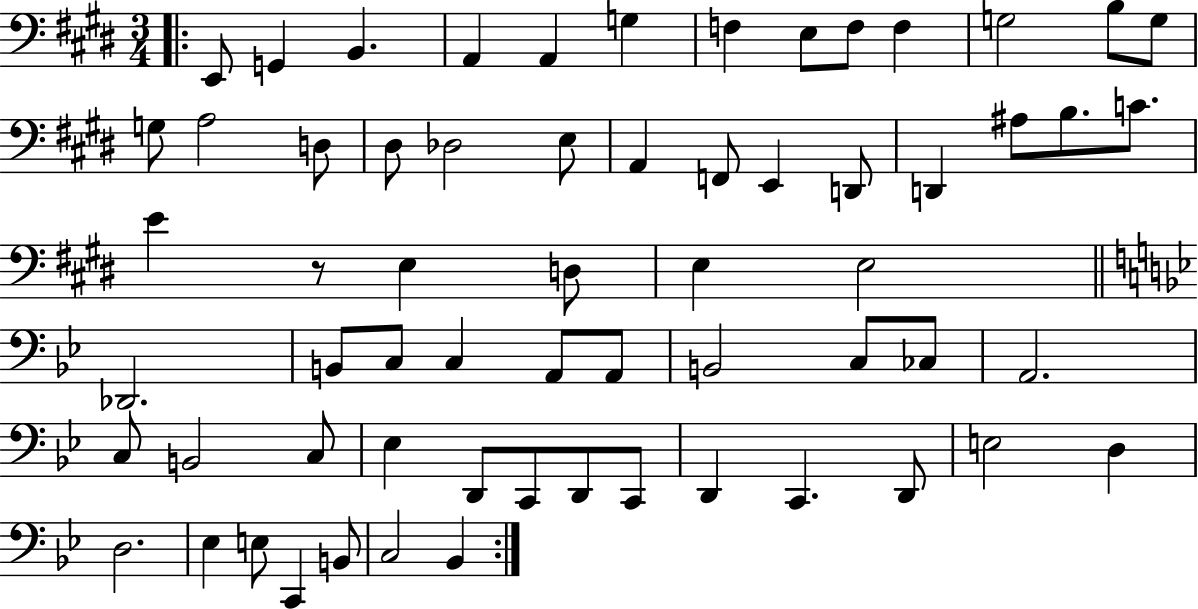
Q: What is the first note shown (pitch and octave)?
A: E2